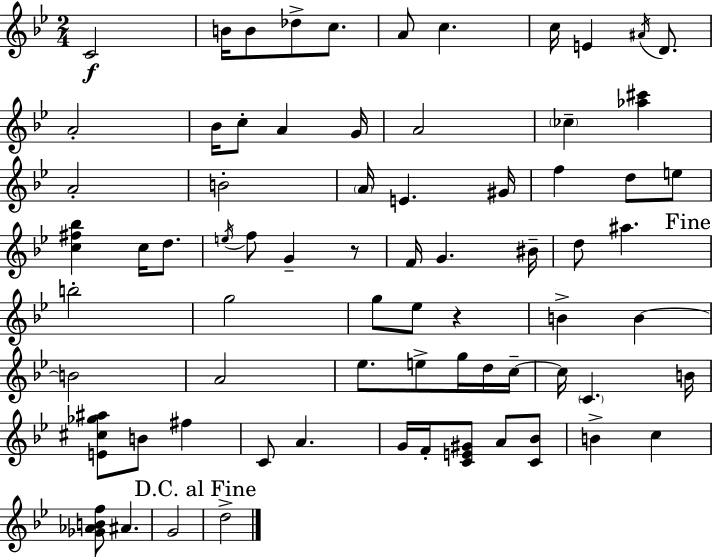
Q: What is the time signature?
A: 2/4